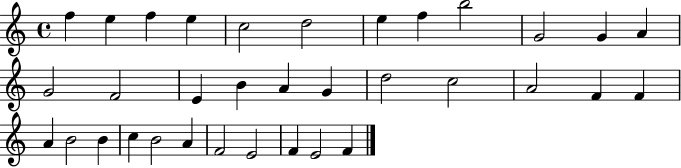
X:1
T:
M:C
L:1/8
K:C
f2 e2 f2 e2 | c4 d4 | e2 f2 b4 | G4 G2 A2 |
G4 F4 | E2 B2 A2 G2 | d4 c4 | A4 F2 F2 |
A2 B4 B2 | c2 B4 A2 | F4 E4 | F2 E4 F2 |]